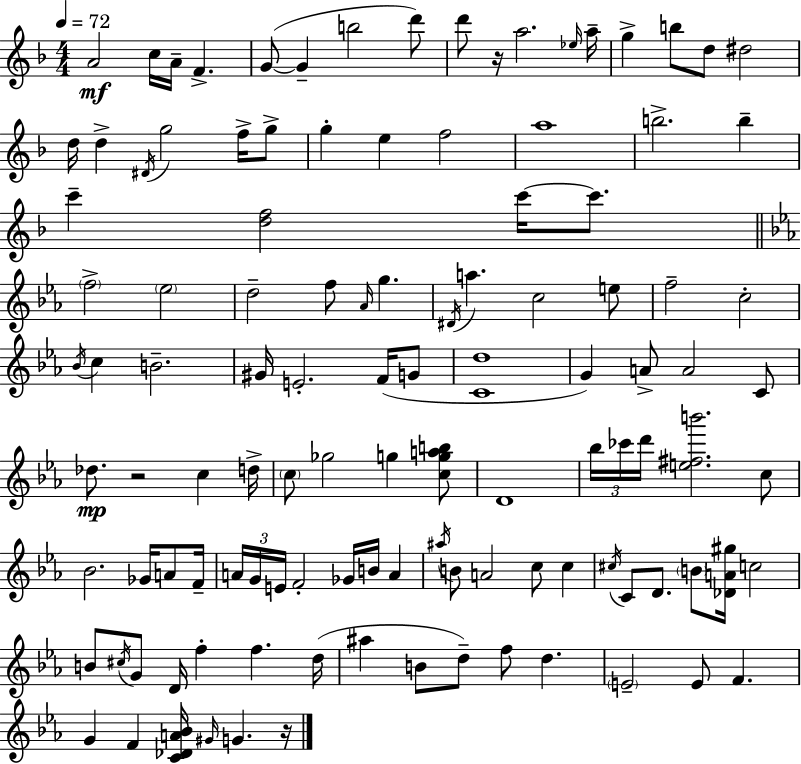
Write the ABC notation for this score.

X:1
T:
M:4/4
L:1/8
Q:1/4=72
K:F
!mf!A4 c/2 !tenuto!A/2 !accent!F3 | (G- !tenuto!G2 =b4 d') | d' z/2 a6 {_e/2} !tenuto!a/2 | !accent!g2 =b d ^d4 |
d/2 !accent!d2 {/^D/2} g4 !accent!f/2 !accent!g | .g2 e2 f4 | a8 | !accent!=b6 !tenuto!=b2 |
!tenuto!c'2 [df]4 c'/2- c'3/2 ||
K:Cm
!accent!f4 e4 | !tenuto!d4 f {A/2} g3 | {/^D/2} =a3 c4 =e | !tenuto!f4 .c4 |
{/B/2} c2 !tenuto!=B6 | ^G/2 .=E6 (F/2 =G | [Cd]8 | G2) !accent!=A =A4 C |
!mp!_d3/2 z4 c2 !accent!=d/2 | c _g4 =g2 [c=g=a=b] | D8 | (3b/2 _c'/2 d'/2 [=e^f=b']6 =c |
B6 _G/2 =A !tenuto!F/2 | (3=A/2 G/2 =E/2 .F4 _G/2 =B/2 =A2 | {/^a/2} =B =A4 c c2 | {/^c/2} =C D3/2 =B [_D=A^g]/2 =c4 |
=B {/^c/2} G D/2 .f2 f3 (d/2 | ^a2 =B !tenuto!d) f d3 | !tenuto!=E4 =E F3 | G2 F2 [C_D=AB]/2 {^G/2} =G3 z/2 |]